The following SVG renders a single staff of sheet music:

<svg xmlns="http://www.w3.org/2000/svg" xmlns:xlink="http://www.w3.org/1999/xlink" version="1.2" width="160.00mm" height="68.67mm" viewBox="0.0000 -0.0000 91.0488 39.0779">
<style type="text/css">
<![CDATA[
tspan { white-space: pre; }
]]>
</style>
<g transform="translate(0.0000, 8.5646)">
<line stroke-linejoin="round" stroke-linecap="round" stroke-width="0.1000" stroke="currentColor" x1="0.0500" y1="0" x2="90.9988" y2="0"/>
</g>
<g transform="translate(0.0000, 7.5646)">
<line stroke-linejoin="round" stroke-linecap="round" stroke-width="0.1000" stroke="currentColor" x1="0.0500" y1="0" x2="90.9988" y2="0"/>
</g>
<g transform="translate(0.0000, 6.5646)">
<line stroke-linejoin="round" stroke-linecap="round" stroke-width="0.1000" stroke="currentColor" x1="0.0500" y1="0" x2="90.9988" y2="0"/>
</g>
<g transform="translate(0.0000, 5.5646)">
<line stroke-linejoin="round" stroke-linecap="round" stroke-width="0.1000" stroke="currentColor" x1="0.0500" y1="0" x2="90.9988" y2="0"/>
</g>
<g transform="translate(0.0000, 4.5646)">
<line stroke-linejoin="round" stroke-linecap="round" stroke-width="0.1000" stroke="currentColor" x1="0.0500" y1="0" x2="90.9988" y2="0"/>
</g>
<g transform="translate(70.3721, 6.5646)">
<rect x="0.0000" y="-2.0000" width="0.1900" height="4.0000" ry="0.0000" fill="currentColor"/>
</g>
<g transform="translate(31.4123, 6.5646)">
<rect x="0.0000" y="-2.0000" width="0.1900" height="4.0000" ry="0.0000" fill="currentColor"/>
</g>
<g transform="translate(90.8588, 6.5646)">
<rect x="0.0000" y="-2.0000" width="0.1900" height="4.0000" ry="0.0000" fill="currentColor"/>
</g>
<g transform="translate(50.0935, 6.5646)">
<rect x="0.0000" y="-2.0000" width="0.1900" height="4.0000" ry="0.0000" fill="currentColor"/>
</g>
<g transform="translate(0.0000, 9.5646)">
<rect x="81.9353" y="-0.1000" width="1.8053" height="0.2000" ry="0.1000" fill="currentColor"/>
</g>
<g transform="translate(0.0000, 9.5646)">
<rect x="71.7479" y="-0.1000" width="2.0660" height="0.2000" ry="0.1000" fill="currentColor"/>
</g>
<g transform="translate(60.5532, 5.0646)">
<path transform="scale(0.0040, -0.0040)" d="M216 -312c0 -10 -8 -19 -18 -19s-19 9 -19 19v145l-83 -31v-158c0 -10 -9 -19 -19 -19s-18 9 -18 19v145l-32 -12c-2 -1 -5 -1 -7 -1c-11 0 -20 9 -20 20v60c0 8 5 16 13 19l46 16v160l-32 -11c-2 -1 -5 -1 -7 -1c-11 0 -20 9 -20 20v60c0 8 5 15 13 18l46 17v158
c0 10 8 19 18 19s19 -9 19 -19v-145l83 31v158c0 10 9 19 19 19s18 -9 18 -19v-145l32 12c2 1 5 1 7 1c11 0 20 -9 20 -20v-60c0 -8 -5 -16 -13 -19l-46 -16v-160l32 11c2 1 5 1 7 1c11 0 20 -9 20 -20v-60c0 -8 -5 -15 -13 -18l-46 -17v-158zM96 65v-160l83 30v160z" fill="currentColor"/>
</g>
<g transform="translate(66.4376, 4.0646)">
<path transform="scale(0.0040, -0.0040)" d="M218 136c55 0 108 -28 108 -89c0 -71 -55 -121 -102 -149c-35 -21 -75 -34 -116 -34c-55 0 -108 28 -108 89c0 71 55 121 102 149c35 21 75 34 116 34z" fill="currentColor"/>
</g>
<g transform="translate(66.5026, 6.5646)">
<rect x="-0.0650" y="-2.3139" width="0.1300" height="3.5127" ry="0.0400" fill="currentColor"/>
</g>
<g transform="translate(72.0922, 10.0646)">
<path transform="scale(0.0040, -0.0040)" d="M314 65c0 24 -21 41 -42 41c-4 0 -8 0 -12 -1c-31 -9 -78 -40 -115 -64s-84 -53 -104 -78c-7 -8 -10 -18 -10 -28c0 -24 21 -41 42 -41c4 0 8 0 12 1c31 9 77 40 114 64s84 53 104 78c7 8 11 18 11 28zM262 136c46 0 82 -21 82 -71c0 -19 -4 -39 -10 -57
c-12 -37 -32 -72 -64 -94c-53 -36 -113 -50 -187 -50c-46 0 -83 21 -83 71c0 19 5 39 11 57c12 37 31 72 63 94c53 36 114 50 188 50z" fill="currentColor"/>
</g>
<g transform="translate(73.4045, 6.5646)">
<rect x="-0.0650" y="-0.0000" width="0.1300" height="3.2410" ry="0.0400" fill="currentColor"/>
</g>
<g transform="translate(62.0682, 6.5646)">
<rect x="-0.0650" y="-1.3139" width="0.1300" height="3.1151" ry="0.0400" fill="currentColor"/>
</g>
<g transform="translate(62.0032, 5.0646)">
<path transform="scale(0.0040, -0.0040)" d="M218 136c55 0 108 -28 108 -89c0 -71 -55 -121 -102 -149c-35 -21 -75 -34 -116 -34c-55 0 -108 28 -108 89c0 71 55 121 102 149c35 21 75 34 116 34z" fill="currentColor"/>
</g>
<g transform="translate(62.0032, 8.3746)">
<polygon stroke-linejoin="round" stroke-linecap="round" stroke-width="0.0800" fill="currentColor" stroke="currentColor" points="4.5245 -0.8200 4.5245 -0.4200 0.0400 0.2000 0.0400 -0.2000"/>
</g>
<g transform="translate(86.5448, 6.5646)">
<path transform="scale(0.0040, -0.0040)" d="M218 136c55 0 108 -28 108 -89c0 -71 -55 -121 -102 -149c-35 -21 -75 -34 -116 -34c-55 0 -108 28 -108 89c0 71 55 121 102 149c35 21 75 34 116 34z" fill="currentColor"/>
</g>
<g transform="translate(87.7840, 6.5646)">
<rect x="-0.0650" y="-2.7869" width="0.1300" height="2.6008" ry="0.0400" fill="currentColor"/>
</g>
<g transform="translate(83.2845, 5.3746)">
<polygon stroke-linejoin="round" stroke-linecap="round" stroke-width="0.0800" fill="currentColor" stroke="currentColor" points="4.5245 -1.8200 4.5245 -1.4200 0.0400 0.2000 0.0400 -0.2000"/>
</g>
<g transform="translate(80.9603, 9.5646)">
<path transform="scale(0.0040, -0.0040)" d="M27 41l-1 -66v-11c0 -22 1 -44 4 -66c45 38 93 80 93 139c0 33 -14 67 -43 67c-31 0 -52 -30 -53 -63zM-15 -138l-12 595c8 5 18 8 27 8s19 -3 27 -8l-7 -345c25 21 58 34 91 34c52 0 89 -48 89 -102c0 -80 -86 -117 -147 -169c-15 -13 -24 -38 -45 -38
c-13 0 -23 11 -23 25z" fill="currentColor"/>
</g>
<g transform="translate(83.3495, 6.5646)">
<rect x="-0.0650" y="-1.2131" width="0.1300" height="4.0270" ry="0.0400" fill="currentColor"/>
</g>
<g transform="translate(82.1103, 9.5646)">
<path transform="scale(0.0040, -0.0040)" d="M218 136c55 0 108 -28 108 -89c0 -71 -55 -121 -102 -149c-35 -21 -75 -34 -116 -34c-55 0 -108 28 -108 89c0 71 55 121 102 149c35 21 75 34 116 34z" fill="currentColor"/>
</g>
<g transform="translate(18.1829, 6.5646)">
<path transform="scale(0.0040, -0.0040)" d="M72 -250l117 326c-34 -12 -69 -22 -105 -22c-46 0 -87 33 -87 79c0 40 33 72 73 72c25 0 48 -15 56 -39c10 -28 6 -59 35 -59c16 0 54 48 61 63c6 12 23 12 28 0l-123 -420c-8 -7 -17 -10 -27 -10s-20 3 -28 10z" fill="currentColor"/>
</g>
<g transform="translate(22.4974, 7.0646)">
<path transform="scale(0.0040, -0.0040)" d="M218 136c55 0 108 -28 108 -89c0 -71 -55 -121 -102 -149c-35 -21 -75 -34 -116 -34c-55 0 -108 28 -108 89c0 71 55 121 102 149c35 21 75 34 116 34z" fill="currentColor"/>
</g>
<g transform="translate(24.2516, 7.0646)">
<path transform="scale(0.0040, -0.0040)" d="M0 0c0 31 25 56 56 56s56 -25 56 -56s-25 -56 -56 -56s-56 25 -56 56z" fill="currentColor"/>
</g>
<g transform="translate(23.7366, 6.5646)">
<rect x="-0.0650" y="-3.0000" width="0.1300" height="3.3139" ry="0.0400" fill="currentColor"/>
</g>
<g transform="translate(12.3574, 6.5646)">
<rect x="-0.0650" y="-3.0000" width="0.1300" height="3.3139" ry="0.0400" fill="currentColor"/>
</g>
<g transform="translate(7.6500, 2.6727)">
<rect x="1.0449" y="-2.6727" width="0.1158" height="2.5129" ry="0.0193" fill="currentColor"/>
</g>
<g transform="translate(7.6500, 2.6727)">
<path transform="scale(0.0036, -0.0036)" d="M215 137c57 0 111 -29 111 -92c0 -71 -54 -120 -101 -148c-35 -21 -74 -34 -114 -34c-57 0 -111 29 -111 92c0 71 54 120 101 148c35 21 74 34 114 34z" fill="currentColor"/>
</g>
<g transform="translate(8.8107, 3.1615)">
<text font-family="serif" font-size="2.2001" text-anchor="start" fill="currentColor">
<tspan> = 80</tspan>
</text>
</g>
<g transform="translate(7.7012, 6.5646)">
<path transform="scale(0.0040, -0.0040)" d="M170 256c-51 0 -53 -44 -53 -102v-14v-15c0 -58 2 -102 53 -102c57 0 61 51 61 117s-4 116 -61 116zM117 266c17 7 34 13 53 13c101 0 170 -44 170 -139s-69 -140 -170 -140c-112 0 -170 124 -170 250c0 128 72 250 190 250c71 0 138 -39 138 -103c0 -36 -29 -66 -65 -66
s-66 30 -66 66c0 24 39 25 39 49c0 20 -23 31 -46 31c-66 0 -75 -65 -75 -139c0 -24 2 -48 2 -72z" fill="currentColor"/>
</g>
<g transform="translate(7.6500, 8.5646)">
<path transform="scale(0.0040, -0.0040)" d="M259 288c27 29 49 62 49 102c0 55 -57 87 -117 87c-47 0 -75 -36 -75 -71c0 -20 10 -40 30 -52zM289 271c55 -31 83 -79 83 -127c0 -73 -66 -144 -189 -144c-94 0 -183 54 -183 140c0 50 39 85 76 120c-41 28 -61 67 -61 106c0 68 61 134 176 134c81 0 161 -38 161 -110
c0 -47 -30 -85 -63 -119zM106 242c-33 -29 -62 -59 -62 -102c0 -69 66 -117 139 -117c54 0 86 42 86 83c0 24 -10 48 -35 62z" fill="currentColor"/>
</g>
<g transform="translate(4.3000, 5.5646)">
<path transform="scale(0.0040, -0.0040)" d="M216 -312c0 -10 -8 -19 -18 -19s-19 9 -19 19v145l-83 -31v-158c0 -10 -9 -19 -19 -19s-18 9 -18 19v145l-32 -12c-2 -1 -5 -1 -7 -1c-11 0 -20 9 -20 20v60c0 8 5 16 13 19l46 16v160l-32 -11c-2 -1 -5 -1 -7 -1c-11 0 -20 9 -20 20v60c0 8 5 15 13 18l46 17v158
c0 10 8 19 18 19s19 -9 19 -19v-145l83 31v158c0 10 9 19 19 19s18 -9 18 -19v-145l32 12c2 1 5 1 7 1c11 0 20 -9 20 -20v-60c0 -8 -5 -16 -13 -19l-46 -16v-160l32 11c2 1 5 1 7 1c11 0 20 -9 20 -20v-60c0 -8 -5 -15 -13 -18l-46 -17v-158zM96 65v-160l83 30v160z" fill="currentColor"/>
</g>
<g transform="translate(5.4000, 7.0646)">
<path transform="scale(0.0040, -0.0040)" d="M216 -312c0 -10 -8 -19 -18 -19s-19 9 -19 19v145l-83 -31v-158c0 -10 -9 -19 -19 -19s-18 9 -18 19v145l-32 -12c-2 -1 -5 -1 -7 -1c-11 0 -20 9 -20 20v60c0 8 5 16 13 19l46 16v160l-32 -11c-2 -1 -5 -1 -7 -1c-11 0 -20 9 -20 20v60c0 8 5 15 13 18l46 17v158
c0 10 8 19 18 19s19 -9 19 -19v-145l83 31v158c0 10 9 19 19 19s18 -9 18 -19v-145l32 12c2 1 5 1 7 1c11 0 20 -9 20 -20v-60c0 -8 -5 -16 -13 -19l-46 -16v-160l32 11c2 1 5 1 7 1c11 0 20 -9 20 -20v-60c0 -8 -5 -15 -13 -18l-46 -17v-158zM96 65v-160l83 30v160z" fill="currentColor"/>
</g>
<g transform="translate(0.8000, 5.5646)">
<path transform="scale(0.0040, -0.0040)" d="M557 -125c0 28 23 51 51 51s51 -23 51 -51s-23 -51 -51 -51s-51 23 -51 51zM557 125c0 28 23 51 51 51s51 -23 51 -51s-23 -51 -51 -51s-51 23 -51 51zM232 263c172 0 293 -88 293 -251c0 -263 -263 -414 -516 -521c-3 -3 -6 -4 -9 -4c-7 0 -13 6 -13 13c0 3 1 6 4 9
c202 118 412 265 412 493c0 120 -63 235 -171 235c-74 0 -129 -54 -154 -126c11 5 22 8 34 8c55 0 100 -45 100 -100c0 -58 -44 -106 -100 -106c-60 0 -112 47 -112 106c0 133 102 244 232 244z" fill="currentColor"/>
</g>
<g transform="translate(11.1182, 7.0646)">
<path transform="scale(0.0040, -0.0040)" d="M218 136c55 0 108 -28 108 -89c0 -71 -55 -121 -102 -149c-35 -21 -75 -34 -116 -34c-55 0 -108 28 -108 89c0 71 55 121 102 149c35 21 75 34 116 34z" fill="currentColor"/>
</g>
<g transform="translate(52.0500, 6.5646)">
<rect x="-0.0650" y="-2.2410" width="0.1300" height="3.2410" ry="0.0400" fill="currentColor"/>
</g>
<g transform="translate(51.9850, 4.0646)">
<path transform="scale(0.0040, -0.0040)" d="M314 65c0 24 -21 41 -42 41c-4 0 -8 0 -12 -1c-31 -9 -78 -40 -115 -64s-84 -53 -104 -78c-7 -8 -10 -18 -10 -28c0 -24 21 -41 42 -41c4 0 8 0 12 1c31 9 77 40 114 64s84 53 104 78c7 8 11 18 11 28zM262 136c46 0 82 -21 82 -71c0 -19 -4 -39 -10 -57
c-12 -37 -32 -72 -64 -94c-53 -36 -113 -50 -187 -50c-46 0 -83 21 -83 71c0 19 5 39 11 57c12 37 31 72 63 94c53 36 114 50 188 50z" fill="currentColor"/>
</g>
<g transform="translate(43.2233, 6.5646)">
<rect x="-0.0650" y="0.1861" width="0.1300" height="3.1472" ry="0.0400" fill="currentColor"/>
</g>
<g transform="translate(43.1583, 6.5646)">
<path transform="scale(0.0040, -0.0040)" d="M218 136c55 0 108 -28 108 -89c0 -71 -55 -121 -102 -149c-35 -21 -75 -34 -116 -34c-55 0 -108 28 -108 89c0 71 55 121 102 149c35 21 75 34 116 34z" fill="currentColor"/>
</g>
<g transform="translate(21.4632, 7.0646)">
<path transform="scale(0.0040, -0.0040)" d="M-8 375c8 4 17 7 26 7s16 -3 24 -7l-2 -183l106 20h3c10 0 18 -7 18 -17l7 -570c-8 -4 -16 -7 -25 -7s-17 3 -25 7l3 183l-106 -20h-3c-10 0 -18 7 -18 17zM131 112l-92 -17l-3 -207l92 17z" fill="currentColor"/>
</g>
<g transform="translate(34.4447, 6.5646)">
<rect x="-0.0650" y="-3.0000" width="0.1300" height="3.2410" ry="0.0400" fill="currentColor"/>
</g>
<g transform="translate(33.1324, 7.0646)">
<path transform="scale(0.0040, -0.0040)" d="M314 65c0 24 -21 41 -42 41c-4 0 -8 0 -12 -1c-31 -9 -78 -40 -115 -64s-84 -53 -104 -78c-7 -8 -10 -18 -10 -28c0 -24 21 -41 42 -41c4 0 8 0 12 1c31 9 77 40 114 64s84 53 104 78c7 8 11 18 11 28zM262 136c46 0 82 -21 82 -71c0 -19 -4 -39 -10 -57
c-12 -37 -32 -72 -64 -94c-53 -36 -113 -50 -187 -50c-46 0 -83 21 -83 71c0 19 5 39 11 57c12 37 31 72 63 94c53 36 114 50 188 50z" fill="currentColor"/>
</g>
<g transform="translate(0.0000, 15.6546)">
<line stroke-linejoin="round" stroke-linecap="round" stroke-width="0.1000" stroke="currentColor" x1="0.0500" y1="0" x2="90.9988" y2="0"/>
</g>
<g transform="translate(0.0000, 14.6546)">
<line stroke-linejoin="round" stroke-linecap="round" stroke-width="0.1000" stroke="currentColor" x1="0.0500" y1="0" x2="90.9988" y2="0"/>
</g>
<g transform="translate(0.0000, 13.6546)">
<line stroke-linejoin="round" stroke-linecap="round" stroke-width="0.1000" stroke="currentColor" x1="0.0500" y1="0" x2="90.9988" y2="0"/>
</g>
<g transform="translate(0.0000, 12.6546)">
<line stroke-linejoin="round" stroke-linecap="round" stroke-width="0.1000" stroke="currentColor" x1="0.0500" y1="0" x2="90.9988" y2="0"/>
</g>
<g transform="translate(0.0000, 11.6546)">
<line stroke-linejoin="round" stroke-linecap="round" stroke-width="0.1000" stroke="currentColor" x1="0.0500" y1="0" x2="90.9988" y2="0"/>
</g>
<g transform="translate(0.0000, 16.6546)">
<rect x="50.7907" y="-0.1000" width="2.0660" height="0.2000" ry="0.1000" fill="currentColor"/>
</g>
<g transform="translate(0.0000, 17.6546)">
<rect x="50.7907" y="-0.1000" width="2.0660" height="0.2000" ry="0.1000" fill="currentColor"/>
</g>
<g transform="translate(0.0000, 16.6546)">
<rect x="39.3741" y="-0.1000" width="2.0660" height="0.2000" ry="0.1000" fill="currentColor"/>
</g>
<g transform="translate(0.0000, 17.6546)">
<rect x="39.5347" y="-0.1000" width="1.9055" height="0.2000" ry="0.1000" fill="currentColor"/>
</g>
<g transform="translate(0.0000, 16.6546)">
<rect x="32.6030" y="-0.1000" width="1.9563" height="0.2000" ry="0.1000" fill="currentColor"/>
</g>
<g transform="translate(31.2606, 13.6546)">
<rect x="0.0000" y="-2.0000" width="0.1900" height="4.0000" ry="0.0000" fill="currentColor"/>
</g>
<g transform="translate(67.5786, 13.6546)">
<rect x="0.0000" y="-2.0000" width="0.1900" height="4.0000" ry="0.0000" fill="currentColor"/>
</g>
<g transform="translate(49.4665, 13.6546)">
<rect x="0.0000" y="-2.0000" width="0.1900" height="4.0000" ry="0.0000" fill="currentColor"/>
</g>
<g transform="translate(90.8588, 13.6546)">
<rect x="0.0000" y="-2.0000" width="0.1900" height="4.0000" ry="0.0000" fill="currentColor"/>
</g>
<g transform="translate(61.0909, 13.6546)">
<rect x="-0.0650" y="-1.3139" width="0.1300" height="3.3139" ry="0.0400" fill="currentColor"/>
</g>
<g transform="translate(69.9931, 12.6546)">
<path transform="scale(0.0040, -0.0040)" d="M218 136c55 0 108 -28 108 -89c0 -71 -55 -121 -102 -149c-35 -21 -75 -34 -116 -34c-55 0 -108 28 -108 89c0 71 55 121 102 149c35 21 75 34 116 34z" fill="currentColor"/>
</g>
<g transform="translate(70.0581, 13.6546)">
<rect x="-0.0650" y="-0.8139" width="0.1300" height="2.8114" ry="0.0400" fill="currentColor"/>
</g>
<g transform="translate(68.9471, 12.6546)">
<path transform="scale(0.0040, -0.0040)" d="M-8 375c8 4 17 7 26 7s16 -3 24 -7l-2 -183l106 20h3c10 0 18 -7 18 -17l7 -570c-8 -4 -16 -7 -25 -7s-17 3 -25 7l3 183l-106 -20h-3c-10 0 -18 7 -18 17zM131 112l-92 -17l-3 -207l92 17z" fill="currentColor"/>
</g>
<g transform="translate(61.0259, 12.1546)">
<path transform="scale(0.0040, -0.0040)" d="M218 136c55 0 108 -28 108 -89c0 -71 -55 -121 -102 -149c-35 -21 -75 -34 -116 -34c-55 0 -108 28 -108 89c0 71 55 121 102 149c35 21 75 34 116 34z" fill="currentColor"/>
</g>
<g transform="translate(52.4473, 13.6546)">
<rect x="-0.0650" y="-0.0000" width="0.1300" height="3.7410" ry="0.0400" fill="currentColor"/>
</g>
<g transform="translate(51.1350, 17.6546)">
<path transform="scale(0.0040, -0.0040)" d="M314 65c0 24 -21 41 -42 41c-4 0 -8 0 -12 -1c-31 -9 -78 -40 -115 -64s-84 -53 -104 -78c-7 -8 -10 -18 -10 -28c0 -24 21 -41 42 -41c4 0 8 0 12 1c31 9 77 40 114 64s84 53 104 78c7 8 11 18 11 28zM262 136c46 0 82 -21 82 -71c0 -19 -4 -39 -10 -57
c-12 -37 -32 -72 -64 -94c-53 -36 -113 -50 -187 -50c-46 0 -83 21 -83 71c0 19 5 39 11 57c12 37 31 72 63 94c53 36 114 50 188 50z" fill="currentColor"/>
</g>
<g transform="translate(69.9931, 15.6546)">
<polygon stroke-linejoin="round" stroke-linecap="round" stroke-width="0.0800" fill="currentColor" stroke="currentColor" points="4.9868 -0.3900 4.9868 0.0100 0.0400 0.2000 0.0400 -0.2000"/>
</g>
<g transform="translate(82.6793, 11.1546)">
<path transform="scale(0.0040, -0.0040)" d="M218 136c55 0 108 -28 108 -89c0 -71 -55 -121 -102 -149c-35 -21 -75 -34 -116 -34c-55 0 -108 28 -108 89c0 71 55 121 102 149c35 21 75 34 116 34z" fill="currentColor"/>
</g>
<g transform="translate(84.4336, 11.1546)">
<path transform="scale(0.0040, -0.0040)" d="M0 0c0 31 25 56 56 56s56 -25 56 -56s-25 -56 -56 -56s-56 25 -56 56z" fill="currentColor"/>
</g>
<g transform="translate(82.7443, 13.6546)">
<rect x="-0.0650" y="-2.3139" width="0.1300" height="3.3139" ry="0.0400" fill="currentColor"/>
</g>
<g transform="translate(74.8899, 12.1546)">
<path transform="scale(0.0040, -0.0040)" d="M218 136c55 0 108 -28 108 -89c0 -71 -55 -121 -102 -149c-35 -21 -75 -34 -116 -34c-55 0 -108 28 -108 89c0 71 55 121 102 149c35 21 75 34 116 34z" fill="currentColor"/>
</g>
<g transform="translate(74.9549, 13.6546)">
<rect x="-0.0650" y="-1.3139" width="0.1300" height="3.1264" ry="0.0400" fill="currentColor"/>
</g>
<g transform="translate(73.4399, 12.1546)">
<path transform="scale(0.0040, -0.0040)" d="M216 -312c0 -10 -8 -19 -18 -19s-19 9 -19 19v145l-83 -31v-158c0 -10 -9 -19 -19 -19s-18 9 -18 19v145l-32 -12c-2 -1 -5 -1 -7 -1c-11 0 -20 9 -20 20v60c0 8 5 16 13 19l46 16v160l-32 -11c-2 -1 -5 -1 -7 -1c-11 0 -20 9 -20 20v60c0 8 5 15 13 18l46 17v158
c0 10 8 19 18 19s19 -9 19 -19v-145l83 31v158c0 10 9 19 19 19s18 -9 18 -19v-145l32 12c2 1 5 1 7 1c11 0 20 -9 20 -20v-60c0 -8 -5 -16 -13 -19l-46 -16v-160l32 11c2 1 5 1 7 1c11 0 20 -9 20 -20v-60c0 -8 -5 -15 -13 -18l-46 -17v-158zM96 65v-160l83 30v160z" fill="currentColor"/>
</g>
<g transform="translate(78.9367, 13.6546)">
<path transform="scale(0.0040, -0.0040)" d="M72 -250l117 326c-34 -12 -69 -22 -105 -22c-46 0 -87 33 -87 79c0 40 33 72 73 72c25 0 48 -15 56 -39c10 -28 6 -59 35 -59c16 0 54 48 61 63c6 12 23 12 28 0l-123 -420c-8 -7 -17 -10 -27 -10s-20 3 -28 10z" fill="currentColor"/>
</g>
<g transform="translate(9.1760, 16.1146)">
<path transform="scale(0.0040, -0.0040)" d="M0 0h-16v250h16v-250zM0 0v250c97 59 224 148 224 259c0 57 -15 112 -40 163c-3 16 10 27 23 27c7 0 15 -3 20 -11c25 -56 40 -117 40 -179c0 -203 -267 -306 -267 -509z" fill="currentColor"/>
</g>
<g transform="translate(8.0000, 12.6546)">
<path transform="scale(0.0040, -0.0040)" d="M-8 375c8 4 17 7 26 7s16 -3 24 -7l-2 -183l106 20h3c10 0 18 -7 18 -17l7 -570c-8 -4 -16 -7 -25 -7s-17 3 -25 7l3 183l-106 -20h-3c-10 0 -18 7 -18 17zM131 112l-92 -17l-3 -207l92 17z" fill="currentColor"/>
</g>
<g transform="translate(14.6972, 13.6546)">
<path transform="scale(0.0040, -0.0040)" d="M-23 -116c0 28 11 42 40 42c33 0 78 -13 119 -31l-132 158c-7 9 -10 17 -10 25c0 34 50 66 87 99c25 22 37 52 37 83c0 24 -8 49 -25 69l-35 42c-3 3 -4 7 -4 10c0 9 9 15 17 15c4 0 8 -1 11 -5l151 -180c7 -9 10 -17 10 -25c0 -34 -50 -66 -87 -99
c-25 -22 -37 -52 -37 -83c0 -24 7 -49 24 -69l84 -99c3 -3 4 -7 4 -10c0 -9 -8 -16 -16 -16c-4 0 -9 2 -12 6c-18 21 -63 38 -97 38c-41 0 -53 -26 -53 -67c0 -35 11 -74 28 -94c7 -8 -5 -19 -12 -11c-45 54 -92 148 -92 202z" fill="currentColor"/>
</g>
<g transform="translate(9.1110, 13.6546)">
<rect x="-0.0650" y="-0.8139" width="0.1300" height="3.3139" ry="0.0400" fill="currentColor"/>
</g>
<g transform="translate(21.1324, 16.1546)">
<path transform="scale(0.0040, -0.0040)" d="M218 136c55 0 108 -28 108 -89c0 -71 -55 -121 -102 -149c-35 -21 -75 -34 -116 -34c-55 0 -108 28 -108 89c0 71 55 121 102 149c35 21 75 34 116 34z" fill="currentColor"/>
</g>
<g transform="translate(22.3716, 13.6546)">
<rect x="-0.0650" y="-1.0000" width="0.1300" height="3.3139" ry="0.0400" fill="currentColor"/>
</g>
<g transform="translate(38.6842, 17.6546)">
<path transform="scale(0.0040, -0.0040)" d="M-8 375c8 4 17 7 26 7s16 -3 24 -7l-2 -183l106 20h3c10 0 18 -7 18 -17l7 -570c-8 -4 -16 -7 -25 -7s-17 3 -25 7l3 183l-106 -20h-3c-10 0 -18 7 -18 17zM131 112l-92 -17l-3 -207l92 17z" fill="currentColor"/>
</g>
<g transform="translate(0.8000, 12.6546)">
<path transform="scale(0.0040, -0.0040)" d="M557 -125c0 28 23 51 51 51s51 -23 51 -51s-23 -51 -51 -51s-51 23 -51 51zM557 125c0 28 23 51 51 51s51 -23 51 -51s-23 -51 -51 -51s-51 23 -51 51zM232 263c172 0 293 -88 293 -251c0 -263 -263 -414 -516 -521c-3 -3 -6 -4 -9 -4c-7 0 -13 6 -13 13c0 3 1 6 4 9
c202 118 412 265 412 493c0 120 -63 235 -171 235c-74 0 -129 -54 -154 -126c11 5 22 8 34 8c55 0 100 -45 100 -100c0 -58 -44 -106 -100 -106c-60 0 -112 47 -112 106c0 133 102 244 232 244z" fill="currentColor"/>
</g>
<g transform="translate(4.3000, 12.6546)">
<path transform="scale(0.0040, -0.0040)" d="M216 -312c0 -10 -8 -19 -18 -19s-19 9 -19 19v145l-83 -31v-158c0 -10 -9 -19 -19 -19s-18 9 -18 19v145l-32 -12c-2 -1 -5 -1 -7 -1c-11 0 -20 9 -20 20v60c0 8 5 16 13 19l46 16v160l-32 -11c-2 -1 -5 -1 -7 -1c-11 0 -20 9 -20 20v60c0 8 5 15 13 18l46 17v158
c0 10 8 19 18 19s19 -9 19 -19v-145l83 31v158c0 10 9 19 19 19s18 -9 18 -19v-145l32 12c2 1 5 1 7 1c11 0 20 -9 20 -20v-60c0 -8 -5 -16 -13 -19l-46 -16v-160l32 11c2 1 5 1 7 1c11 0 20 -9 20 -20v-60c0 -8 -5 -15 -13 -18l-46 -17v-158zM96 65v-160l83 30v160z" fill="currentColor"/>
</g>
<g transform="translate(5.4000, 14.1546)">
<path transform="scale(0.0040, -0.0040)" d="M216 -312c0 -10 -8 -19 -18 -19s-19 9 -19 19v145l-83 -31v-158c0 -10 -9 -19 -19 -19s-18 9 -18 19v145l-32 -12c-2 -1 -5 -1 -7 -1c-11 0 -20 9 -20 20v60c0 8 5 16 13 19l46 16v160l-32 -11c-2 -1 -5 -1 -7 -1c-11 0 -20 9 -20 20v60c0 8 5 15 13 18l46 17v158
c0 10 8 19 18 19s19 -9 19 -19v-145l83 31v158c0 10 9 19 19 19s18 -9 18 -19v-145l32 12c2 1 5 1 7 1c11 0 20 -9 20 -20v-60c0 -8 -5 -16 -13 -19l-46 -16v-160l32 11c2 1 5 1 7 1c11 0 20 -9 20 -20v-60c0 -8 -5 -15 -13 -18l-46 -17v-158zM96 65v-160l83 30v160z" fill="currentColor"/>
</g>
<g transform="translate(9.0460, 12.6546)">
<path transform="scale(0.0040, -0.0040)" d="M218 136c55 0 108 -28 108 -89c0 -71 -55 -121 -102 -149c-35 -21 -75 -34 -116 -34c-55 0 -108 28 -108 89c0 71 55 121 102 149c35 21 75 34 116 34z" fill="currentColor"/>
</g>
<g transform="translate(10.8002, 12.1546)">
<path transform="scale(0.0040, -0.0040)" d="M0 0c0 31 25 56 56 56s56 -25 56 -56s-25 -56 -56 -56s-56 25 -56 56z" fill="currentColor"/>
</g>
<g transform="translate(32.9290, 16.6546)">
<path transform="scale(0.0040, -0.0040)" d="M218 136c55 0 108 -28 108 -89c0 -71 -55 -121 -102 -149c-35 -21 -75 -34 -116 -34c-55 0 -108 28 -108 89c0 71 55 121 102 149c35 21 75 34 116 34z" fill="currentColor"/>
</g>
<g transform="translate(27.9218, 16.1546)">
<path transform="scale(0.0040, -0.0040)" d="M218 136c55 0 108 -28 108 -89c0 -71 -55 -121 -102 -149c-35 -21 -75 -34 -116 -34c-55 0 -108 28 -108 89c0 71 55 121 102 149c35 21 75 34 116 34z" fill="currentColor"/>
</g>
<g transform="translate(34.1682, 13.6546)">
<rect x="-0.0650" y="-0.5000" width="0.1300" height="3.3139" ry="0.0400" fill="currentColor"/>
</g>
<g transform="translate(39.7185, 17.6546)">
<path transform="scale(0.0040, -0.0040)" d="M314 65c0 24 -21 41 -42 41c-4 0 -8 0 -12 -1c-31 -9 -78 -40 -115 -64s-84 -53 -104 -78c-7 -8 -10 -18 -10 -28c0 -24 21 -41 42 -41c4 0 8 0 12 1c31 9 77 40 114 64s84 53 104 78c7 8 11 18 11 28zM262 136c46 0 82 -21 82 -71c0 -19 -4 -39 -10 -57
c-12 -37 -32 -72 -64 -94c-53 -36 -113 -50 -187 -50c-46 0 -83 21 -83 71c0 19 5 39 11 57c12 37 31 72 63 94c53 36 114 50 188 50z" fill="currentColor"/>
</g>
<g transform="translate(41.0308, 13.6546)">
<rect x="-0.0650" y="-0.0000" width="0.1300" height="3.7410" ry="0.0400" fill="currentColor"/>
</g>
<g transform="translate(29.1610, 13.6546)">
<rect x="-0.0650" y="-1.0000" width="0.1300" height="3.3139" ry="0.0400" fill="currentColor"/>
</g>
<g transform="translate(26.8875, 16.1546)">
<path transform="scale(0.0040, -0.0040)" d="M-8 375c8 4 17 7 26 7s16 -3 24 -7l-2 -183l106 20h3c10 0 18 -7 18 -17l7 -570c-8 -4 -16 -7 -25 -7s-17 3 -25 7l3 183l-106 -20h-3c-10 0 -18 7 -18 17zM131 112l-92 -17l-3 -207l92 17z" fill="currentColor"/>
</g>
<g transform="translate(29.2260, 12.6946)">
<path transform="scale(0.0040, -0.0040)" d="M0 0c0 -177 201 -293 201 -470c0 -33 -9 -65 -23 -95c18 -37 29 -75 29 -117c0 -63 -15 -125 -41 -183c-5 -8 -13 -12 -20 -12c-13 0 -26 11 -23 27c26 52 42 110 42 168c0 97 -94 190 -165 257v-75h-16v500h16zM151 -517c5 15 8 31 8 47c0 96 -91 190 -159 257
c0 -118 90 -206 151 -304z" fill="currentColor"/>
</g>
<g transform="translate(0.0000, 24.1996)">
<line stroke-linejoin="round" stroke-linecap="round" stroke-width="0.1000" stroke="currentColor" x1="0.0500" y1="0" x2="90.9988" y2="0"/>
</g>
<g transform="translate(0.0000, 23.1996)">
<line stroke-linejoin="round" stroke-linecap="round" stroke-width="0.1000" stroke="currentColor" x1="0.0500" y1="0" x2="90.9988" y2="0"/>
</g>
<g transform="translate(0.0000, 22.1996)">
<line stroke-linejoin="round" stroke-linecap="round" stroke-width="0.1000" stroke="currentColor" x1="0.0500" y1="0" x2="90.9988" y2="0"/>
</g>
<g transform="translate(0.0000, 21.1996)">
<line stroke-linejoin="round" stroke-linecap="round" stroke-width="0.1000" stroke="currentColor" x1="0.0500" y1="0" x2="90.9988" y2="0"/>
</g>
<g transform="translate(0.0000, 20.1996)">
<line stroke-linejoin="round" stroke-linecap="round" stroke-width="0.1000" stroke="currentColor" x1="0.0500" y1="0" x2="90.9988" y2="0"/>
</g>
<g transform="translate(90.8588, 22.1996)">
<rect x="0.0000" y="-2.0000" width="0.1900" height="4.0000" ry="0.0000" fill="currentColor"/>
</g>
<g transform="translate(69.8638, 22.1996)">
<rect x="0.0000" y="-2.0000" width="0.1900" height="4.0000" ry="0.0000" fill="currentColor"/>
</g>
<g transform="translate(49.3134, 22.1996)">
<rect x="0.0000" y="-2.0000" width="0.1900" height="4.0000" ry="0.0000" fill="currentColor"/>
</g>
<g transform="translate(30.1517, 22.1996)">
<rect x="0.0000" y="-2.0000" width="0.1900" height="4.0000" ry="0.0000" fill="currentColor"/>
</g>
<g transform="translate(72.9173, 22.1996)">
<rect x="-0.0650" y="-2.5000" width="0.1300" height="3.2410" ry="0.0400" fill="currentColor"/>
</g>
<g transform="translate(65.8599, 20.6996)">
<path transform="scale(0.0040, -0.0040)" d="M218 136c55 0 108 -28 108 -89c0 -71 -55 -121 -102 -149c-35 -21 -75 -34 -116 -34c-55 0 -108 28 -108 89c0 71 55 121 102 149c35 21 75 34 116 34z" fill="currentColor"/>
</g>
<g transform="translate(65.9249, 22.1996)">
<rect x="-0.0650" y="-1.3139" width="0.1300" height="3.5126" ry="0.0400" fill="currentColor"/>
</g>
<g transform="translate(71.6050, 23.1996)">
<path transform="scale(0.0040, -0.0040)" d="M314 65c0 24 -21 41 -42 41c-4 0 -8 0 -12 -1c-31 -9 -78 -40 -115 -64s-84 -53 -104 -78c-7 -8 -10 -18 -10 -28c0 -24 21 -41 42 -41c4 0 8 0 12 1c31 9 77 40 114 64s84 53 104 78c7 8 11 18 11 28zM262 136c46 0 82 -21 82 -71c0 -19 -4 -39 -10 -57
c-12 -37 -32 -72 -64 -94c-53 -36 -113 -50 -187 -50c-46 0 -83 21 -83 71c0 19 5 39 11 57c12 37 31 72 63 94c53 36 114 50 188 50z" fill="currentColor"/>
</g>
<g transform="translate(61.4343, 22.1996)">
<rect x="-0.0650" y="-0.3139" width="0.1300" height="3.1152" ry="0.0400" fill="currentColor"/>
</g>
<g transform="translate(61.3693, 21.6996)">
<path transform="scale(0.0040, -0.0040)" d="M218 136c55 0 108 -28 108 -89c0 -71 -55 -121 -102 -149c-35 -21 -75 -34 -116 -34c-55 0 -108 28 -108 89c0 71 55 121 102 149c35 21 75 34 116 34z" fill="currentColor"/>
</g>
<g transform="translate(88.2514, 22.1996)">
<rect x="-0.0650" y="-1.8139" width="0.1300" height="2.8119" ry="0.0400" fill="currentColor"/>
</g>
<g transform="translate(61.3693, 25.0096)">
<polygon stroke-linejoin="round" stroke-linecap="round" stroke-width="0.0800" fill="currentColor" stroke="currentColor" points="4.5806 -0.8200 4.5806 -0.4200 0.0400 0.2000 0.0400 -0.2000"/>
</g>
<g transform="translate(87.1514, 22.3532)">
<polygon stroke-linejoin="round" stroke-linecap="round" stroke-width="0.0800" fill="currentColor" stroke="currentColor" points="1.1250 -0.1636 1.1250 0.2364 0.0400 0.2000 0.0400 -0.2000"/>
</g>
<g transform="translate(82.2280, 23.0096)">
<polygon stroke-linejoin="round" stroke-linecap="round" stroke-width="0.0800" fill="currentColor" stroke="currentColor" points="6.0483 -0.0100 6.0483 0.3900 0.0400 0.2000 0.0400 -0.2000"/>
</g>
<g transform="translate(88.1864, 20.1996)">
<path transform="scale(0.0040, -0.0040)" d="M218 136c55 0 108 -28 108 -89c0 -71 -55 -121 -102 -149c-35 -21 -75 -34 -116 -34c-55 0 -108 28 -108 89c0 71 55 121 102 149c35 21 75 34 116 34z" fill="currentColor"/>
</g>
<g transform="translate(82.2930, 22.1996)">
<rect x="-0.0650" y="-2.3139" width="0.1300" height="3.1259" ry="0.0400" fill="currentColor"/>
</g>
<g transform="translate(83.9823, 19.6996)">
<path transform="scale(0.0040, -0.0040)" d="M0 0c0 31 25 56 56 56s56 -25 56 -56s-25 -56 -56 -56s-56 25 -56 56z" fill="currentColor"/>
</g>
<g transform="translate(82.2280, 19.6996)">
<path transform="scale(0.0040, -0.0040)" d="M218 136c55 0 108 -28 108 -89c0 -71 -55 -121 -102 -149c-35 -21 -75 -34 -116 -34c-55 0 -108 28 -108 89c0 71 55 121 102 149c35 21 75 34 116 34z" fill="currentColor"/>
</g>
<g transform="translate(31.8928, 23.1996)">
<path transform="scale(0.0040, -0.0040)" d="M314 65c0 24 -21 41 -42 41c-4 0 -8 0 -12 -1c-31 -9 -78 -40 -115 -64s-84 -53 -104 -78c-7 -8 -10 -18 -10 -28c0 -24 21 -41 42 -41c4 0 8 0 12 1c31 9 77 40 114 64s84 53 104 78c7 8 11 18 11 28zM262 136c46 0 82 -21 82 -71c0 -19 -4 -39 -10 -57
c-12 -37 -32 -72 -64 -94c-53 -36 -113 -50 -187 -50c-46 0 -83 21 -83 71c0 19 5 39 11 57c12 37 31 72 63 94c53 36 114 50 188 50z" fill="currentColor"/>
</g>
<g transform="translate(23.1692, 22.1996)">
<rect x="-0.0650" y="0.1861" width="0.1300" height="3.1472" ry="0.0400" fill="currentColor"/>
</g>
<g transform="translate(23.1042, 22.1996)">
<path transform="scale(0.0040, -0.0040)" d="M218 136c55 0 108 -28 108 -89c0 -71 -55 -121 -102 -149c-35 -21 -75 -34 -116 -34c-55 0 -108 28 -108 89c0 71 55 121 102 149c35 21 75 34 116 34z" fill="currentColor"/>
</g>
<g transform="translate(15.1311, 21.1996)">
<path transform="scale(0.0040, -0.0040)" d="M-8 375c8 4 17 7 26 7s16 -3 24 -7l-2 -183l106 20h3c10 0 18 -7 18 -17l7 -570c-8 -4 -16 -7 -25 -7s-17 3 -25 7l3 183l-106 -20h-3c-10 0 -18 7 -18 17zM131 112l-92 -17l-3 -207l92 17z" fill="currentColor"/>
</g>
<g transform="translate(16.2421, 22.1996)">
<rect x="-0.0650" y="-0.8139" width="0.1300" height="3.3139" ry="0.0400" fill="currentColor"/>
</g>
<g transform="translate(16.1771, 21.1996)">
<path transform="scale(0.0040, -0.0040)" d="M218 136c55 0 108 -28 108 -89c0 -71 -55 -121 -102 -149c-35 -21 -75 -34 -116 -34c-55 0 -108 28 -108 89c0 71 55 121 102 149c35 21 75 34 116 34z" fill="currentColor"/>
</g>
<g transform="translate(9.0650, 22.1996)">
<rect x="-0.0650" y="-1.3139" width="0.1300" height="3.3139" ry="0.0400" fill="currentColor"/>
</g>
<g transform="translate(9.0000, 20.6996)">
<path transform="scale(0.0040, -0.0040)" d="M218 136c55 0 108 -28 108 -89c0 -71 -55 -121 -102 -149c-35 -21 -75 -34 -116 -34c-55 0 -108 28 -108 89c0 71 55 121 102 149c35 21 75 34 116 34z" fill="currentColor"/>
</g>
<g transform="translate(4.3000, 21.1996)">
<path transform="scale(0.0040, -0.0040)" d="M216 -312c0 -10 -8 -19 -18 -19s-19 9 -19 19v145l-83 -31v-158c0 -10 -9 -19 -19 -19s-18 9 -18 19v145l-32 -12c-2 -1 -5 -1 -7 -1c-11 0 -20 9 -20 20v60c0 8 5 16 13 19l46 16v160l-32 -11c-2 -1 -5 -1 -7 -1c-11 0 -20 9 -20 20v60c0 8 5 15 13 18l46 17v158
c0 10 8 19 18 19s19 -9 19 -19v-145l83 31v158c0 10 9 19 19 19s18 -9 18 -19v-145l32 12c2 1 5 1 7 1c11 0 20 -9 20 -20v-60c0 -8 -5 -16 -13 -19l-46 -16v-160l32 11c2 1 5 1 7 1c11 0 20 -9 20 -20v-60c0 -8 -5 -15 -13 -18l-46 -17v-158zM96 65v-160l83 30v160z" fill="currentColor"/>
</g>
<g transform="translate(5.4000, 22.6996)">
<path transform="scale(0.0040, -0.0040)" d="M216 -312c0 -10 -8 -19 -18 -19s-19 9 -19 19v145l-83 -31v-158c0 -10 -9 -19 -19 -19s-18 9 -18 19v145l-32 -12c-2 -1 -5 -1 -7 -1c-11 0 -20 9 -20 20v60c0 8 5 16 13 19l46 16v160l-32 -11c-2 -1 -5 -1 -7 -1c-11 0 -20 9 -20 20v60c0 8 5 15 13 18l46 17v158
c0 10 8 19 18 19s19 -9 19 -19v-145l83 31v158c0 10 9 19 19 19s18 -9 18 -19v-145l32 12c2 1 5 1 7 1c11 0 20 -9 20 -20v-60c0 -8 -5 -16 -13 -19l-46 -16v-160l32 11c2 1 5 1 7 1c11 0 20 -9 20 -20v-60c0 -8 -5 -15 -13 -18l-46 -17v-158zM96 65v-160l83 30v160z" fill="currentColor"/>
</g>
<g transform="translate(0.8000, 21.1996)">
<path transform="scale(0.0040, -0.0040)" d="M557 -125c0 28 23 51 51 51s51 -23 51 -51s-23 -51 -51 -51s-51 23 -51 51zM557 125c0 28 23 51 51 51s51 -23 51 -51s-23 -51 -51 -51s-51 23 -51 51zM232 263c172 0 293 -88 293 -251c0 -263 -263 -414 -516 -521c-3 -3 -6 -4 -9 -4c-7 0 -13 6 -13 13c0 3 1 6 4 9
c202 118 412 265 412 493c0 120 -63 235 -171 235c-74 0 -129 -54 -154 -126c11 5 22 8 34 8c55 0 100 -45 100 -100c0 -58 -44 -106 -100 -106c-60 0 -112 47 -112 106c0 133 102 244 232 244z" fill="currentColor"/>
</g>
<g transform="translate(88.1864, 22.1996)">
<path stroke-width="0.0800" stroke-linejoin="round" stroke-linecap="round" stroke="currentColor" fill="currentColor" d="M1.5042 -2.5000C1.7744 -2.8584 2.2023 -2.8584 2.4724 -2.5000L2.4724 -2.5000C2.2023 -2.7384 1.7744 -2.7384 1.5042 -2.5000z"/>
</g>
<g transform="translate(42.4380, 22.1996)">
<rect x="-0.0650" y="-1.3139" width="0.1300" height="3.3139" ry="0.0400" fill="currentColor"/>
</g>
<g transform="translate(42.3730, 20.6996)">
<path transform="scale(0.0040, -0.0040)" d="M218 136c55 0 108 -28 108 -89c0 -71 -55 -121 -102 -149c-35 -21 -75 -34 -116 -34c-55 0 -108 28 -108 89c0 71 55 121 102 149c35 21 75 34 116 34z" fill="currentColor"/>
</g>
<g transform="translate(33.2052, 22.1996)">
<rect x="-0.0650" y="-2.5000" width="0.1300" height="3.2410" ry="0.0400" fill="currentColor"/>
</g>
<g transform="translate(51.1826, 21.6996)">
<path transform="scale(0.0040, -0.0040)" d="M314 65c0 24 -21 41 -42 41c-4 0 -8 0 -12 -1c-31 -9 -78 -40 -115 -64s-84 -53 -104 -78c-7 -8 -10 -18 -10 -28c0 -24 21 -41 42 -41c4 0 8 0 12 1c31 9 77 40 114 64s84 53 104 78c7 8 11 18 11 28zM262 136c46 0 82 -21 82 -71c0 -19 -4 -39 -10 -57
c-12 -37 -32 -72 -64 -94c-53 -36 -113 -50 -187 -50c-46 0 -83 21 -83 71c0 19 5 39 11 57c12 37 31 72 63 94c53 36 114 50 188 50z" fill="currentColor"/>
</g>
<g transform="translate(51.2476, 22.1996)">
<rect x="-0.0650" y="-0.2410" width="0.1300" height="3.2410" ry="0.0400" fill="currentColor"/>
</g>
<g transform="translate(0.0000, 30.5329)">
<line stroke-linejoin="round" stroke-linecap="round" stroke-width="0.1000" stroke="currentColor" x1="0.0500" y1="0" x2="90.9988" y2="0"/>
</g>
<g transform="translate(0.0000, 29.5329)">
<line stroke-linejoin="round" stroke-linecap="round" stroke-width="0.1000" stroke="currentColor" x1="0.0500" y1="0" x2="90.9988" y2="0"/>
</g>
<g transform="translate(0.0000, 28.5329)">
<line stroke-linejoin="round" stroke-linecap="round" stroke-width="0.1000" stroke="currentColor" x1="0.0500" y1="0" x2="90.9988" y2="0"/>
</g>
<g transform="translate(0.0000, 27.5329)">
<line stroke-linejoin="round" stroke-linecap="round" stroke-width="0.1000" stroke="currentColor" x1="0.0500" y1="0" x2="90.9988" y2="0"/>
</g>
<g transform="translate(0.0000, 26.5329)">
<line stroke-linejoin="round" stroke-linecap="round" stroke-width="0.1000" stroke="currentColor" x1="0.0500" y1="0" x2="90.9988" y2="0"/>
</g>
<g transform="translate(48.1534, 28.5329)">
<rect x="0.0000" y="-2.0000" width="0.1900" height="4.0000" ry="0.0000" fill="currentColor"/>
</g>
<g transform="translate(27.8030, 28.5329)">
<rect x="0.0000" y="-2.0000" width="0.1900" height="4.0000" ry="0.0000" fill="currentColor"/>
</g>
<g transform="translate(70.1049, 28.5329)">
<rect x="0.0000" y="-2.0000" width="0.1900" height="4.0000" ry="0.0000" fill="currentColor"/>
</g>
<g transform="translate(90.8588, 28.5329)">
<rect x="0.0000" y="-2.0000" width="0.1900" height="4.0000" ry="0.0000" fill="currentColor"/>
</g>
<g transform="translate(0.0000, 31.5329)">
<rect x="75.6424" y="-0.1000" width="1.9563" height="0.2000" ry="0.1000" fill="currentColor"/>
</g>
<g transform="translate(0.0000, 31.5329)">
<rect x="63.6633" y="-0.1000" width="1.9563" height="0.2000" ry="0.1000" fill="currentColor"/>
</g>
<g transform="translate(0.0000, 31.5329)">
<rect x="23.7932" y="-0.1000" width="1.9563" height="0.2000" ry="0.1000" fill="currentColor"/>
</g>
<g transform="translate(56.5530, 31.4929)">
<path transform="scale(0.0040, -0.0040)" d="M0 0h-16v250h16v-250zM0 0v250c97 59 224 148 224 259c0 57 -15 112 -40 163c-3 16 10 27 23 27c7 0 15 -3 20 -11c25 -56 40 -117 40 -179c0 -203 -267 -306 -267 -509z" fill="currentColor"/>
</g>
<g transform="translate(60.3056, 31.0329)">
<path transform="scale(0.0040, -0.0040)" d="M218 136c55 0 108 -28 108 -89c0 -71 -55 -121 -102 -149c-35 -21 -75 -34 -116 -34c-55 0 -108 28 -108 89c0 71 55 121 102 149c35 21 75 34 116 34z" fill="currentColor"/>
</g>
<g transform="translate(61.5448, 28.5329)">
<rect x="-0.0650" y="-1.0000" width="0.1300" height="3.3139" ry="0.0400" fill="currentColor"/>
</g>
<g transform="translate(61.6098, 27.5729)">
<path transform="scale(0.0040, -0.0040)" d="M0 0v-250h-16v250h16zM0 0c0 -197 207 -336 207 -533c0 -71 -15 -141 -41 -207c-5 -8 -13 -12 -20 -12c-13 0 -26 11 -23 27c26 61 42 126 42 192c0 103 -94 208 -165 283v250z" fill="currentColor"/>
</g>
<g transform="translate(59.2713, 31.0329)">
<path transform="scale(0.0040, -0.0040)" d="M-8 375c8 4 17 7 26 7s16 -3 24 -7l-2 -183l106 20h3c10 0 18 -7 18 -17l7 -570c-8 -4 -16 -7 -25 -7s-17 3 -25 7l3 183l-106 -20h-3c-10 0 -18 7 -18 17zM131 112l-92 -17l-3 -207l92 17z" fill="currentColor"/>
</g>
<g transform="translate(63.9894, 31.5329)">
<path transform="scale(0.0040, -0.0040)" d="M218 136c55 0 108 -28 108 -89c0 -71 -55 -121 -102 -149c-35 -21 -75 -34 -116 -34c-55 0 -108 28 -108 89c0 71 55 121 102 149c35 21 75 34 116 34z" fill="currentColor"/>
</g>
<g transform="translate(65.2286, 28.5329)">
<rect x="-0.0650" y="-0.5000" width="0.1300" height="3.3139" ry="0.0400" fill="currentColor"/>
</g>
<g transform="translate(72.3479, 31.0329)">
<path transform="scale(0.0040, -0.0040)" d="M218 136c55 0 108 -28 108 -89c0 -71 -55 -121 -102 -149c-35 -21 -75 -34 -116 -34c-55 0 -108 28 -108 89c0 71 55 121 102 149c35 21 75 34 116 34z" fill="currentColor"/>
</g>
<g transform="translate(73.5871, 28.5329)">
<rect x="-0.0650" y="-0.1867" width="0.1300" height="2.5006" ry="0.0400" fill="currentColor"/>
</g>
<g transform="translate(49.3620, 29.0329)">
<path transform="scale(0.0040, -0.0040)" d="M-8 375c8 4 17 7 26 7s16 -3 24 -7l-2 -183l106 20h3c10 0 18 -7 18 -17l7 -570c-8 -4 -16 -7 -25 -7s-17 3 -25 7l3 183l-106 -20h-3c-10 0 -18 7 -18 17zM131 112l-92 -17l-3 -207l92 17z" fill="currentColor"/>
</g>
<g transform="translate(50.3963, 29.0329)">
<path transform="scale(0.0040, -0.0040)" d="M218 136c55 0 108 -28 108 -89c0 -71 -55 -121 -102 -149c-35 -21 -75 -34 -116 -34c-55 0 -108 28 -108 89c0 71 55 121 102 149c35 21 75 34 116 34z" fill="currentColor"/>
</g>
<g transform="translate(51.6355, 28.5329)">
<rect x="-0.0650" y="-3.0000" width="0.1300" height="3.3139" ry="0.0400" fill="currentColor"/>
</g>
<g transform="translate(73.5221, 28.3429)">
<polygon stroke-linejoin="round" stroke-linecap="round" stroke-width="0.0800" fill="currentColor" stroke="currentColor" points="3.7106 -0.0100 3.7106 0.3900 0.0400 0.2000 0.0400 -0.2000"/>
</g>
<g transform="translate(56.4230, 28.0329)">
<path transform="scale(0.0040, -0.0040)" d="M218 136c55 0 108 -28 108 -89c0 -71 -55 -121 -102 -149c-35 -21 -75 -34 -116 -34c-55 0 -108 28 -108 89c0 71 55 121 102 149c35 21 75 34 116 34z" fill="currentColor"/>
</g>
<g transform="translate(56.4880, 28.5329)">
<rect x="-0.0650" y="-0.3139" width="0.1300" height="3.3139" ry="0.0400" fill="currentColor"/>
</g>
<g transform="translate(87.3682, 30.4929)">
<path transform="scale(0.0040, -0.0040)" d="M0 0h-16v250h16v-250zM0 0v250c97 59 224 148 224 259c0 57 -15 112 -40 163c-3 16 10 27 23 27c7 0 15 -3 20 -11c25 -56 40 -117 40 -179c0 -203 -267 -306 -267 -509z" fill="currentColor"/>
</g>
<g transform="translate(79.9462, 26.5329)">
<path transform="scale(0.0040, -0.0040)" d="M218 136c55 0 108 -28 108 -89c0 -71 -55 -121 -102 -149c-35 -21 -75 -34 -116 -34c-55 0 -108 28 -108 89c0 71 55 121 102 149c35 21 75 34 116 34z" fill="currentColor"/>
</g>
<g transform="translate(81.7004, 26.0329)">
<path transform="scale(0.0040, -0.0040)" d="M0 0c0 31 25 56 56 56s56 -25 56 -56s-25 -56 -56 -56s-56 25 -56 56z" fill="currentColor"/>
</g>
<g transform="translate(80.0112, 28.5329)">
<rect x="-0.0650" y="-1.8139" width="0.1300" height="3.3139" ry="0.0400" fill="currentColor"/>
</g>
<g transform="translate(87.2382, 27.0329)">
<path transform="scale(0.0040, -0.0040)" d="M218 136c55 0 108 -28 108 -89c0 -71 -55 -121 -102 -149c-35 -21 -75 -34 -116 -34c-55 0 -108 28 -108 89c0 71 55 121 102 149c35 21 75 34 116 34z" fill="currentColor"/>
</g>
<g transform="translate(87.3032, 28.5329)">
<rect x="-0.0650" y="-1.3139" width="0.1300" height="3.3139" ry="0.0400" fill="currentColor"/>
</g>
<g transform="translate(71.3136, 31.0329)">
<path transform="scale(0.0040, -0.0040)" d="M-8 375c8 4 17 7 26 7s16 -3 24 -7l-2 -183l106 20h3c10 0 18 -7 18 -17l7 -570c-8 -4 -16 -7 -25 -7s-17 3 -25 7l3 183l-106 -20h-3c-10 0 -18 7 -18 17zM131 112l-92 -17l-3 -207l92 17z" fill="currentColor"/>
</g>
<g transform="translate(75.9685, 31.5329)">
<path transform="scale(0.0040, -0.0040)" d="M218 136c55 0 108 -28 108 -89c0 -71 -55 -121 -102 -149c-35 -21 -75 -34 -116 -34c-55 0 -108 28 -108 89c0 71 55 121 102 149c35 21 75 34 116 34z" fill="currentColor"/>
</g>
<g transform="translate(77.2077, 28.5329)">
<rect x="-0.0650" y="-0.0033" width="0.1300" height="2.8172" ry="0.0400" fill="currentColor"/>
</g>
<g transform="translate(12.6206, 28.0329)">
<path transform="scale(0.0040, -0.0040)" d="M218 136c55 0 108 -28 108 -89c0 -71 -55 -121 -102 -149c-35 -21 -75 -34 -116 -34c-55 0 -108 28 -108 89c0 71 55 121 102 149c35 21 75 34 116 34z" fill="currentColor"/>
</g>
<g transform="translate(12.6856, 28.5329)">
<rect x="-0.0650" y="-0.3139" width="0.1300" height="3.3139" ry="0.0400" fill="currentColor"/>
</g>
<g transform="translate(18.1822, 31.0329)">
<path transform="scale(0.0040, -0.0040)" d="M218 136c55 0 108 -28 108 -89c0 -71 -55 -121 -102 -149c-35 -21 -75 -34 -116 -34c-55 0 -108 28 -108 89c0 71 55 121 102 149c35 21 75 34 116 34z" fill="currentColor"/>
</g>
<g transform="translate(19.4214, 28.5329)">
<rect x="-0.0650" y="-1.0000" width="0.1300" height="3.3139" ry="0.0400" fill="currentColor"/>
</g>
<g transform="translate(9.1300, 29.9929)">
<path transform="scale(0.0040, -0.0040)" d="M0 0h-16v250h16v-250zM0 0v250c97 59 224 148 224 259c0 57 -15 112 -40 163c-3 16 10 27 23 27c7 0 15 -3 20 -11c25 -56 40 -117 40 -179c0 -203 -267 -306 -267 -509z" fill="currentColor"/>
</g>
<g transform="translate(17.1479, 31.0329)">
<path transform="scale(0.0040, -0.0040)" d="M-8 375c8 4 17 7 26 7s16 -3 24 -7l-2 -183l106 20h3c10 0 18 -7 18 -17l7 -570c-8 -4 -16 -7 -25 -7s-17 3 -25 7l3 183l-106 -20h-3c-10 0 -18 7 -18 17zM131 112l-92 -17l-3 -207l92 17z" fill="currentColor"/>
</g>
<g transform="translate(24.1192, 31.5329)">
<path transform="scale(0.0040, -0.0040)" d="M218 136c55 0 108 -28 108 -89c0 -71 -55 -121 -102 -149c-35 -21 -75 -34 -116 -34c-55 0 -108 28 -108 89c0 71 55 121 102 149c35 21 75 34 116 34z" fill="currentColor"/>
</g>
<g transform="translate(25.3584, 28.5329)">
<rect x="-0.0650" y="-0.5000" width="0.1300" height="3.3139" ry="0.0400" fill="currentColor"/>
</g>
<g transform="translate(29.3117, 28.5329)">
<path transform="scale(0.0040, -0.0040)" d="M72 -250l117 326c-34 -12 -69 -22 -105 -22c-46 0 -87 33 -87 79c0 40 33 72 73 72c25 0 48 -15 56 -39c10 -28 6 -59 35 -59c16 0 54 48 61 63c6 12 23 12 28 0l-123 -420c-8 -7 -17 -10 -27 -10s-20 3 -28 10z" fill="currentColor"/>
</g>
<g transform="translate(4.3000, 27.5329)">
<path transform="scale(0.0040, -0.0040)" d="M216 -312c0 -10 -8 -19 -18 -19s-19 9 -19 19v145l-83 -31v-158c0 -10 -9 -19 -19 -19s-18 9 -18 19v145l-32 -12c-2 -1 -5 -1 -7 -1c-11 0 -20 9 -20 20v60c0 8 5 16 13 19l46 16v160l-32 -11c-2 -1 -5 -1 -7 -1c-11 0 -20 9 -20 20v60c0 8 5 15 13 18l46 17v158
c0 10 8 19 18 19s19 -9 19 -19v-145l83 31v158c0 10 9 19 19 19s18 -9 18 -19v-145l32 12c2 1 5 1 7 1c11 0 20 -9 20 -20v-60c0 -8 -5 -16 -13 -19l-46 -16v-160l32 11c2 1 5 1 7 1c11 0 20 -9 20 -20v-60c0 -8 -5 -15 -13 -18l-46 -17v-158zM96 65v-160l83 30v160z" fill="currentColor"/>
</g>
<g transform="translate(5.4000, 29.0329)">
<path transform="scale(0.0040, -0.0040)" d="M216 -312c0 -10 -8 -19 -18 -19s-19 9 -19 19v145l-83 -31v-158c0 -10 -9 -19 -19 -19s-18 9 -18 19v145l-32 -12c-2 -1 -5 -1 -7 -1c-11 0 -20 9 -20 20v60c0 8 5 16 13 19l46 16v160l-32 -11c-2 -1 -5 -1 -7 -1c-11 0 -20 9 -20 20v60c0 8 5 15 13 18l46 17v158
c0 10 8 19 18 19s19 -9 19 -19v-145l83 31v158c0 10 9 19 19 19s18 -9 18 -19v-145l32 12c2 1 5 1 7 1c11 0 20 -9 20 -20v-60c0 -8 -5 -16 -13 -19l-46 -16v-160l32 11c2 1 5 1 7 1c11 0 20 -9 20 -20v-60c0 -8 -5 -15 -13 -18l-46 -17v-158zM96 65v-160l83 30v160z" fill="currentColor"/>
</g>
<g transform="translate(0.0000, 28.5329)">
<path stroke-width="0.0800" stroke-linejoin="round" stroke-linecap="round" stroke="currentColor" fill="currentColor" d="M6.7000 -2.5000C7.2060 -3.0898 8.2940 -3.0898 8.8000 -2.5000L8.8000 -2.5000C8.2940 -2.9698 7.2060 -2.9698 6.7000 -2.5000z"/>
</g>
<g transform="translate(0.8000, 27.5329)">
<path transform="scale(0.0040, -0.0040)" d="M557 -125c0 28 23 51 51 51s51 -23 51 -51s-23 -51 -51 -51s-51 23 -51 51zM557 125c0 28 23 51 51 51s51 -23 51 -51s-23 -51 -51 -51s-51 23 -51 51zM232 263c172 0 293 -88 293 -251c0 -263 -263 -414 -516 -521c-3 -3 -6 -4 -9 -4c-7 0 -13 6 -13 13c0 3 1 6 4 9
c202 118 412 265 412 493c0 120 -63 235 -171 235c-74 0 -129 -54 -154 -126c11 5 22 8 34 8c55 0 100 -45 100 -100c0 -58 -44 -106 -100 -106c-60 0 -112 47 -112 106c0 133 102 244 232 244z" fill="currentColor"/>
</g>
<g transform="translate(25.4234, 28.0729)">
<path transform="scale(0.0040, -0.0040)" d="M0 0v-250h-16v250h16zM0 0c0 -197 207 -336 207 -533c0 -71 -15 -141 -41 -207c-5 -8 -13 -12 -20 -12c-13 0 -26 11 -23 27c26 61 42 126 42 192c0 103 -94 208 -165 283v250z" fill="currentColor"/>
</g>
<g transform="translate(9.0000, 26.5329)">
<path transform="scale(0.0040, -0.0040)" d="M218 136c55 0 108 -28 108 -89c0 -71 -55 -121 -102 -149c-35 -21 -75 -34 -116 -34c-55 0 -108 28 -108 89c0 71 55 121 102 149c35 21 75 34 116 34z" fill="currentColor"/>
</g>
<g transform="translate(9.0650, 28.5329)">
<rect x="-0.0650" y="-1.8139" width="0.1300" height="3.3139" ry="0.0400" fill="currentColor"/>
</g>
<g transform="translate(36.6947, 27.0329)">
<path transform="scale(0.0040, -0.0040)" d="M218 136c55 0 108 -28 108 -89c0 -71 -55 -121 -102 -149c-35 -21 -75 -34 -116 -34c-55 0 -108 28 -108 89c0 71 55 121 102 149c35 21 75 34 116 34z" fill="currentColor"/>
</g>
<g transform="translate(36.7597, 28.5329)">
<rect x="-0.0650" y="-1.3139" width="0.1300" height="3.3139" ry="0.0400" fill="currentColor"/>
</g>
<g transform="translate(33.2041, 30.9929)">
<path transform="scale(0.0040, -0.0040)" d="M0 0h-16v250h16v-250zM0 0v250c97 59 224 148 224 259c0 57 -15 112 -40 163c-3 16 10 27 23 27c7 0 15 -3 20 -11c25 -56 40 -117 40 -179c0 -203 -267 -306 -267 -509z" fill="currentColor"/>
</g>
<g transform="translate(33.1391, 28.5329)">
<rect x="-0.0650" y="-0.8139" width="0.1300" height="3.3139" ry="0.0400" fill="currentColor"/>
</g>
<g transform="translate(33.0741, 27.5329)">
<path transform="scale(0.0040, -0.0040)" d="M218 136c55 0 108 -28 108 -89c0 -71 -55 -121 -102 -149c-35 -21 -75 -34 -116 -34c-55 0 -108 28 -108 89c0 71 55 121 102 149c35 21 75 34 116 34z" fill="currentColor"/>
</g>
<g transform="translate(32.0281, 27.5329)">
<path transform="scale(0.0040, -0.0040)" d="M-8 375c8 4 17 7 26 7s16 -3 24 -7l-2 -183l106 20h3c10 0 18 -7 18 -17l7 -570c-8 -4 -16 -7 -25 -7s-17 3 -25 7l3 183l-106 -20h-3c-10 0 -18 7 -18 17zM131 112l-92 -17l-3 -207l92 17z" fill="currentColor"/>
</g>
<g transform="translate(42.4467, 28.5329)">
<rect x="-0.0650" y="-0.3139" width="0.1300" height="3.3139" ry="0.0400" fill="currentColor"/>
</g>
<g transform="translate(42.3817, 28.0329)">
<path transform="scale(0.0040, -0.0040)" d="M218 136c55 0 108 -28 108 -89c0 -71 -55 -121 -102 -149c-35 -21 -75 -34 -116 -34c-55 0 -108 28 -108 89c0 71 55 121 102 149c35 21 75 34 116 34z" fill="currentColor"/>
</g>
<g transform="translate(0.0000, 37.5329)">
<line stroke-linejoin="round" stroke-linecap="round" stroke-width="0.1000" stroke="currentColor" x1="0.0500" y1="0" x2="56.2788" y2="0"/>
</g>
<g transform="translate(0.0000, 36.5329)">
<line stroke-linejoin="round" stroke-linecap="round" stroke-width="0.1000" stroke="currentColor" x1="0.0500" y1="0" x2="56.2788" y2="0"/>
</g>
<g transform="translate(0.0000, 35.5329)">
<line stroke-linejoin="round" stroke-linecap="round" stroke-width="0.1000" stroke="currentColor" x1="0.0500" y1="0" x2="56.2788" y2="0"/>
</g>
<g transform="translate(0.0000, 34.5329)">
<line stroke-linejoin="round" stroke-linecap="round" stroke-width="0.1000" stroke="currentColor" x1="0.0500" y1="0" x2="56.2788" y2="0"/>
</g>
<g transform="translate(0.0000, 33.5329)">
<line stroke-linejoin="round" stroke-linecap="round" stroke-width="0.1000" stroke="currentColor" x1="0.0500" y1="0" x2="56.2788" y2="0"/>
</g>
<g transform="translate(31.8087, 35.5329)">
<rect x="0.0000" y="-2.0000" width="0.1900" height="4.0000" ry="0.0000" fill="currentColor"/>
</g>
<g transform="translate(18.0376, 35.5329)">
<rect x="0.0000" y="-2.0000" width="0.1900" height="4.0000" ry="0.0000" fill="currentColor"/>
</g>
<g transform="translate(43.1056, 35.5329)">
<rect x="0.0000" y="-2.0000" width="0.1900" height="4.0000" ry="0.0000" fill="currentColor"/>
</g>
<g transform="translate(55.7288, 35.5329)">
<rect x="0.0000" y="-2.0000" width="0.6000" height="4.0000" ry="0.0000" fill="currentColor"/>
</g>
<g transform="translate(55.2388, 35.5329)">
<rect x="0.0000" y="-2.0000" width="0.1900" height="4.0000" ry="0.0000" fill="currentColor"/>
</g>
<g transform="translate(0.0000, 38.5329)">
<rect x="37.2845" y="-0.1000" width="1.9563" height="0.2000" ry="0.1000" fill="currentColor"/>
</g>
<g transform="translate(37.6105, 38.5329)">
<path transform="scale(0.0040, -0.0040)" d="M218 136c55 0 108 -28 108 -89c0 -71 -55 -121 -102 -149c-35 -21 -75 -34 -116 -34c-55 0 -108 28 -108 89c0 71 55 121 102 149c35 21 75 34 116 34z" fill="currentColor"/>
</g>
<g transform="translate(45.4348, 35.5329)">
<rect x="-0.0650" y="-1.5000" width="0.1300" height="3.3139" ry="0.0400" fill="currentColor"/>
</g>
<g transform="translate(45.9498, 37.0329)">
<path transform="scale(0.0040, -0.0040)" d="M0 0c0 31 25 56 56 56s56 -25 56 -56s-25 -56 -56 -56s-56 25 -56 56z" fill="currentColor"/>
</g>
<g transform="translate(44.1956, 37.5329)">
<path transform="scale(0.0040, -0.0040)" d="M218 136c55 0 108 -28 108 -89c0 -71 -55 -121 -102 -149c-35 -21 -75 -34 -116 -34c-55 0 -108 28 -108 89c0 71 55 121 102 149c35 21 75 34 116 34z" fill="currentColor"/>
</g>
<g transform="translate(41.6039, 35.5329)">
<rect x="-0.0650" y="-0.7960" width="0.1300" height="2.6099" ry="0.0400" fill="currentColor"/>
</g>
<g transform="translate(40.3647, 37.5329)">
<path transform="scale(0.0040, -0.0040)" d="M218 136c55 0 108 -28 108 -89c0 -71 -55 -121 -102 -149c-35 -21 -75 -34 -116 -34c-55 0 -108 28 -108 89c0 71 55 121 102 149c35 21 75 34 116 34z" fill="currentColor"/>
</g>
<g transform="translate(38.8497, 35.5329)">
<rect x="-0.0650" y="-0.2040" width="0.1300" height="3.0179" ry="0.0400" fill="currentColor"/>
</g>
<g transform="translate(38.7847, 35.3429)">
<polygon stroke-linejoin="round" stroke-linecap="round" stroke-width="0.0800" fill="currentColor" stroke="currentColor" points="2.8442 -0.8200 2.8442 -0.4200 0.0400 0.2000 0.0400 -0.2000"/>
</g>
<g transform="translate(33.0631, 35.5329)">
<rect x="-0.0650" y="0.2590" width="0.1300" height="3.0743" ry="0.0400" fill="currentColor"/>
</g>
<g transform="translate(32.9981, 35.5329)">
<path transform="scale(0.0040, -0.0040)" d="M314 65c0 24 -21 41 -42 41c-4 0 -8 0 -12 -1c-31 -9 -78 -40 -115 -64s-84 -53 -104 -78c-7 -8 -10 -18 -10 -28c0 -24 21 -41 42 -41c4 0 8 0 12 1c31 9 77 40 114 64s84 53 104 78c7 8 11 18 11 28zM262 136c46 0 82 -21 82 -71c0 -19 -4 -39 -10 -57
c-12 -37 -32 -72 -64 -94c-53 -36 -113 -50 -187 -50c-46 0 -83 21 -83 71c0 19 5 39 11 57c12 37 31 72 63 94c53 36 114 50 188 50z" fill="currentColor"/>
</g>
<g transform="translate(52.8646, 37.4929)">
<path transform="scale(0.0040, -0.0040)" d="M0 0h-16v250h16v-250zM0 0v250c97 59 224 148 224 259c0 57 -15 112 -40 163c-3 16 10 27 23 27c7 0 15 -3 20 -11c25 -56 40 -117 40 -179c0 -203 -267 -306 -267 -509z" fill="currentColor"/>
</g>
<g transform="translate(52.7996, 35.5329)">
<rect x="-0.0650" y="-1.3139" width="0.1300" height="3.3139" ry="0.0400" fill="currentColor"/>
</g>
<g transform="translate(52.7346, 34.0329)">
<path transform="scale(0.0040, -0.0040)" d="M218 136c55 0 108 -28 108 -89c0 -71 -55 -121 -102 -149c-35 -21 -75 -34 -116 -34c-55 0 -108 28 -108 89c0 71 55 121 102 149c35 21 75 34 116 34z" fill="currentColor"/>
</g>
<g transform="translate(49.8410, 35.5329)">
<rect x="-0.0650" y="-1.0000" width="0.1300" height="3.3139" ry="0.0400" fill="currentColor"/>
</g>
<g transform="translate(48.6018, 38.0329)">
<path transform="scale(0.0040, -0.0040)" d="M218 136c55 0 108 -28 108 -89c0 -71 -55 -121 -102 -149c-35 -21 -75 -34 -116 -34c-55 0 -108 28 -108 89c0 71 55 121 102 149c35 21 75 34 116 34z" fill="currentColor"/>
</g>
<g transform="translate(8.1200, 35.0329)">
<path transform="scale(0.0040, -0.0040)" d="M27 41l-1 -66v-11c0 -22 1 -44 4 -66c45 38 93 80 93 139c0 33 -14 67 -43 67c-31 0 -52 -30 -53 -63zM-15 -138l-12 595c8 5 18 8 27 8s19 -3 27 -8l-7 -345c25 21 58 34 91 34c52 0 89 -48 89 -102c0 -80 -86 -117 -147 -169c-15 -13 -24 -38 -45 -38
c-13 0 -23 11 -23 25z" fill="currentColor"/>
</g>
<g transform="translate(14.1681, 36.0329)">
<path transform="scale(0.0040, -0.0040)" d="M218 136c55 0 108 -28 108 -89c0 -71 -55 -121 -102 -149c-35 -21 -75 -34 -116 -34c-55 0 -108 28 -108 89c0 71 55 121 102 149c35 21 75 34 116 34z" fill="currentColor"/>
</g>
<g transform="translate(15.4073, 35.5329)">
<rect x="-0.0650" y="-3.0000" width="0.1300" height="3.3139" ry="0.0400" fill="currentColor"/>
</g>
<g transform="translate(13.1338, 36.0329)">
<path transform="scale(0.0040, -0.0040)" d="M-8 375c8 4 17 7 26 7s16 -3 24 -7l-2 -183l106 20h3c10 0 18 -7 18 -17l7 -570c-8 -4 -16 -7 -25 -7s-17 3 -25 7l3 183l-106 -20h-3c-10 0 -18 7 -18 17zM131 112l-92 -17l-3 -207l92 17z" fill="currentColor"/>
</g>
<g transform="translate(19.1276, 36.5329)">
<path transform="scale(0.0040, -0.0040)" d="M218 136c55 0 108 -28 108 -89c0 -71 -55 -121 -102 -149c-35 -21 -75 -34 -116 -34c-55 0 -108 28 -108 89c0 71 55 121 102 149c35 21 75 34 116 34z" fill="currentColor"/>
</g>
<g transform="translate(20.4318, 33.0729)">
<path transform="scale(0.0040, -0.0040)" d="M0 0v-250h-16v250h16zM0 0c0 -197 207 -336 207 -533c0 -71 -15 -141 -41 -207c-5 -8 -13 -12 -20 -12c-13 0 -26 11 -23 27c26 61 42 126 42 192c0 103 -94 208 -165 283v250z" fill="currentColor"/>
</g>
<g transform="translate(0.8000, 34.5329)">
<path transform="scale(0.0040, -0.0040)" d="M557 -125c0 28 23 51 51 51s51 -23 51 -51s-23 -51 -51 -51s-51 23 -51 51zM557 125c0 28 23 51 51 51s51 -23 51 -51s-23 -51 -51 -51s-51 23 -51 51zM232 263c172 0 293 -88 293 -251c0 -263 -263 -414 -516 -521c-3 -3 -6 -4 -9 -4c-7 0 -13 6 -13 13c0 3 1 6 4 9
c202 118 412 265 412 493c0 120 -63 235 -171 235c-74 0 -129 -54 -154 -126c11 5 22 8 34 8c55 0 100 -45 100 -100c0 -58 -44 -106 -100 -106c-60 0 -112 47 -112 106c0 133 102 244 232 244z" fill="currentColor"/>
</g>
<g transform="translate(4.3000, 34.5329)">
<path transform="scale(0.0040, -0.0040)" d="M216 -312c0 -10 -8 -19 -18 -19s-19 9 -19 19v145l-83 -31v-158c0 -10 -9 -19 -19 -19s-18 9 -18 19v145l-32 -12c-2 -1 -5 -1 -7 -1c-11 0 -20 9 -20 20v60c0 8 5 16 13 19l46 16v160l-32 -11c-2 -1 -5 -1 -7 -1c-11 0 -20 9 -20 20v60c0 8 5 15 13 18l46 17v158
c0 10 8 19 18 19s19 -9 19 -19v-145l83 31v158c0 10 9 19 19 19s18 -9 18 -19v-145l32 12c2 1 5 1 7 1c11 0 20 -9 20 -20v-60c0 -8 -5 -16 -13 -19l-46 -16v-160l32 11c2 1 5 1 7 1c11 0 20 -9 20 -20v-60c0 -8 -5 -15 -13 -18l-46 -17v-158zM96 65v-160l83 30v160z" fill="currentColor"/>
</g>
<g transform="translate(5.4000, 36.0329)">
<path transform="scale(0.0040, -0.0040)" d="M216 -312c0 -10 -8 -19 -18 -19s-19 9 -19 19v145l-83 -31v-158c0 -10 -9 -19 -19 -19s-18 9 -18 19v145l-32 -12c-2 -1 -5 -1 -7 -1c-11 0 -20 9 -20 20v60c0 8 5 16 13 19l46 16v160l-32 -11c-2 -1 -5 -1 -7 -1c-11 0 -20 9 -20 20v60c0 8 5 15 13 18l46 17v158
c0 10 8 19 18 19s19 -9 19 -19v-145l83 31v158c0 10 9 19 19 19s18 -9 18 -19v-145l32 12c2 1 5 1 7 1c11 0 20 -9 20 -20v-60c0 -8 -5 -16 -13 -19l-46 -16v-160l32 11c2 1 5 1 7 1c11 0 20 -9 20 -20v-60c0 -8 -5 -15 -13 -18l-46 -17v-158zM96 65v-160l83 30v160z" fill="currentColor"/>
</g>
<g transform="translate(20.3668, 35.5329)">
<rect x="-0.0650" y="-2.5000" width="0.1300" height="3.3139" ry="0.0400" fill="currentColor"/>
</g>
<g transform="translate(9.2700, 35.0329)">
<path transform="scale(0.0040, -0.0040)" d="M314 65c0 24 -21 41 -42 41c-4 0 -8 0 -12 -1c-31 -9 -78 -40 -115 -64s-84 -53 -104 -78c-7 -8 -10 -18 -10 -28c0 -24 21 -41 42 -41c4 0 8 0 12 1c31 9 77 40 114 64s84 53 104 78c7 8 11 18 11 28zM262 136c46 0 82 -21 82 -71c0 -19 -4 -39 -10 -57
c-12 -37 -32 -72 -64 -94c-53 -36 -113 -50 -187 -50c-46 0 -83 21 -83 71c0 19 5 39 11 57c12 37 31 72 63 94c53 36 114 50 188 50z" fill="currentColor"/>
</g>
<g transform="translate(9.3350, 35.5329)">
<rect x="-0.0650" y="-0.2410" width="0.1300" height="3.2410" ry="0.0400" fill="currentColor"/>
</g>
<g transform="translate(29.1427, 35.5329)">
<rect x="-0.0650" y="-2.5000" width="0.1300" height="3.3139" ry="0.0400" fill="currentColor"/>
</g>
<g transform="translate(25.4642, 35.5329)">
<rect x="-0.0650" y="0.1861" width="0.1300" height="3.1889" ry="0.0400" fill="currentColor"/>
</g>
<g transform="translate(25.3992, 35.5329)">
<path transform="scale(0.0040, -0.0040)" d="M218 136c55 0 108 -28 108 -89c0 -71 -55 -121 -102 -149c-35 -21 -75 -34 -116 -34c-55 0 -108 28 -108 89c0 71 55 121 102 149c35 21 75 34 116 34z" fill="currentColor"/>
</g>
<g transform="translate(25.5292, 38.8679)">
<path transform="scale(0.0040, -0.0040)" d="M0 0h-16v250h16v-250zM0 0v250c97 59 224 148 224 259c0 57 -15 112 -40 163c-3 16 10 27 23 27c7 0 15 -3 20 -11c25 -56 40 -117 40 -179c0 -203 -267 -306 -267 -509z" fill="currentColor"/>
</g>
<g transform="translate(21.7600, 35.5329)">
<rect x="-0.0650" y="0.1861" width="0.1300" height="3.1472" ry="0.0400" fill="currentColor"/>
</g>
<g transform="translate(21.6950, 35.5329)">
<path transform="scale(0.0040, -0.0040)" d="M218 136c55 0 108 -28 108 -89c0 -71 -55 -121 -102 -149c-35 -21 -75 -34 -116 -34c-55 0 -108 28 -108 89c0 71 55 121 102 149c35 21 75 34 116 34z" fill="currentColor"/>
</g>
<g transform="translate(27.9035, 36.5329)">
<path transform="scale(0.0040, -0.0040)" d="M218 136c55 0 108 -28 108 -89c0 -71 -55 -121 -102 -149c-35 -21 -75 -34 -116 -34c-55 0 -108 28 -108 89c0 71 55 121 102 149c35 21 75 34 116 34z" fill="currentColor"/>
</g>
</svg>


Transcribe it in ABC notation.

X:1
T:
M:6/8
L:1/8
Q:1/4=80
K:D clef=bass
C,2 z =C,3 | C,4 D,2 | B,4 ^G, B, | D,,4 _E,, D, |
=F,3/2 z2 ^F,,2 =F,,/2 | E,,2 =C,,4 | C,,4 G,2 | =F, ^G, z B,3 |
G,2 =F,2 D,2 | B,,4 G,2 | E,4 E, G, | B,,4 B,3/2 A,/2- |
A, E,2 =F,,2 E,, | z =F, G,2 E,2 | =C,2 E, =F,, E,,2 | =F,, E,, A,3 G, |
_E,4 =C,2 | B,, D,2 D, B,,2 | D,4 E,, G,, | G,,3 F,,2 G, |]